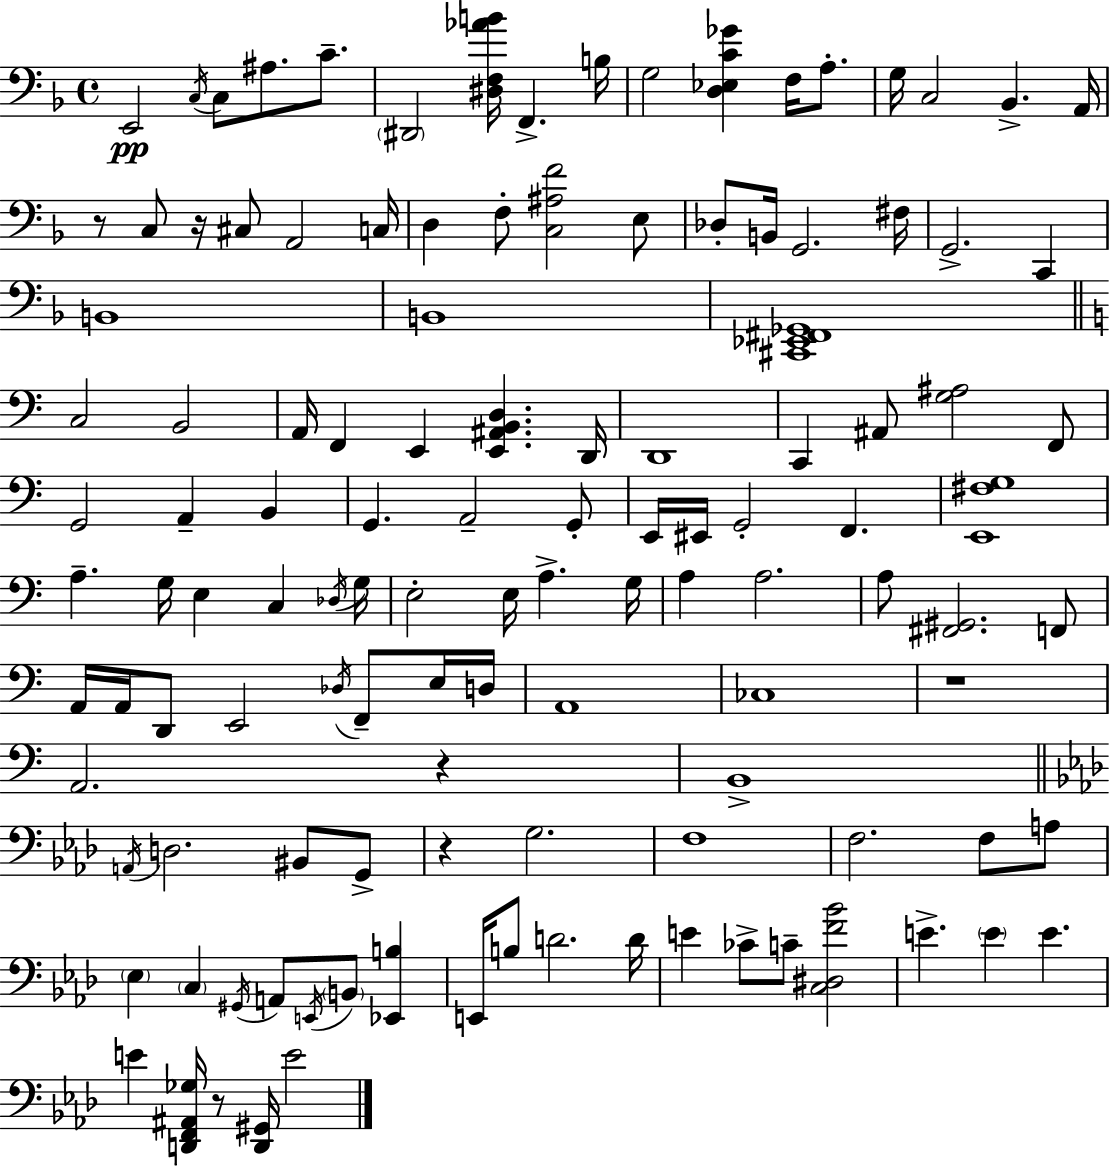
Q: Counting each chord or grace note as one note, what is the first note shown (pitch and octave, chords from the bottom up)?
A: E2